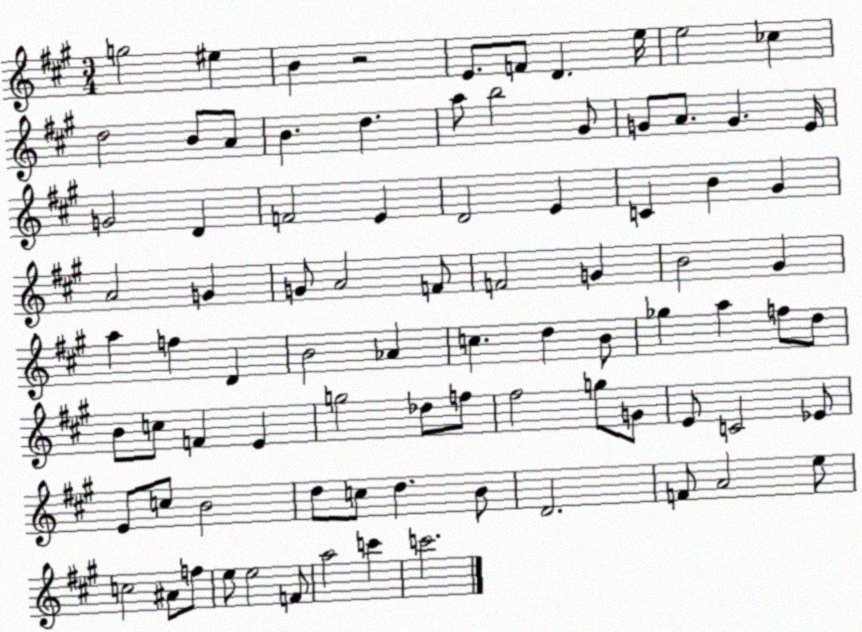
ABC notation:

X:1
T:
M:3/4
L:1/8
K:A
=g4 ^e2 | B2 z4 | E3/2 =F D3 e/2 | e4 _c2 |
d4 B A | B3 d3 | a b4 G | =G A3/2 =G3 E/2 |
=G4 D2 | =F4 E2 | D4 E2 | =C2 B2 G2 |
A4 =G2 | =G A4 =F | =F4 =G2 | B4 G2 |
a2 =f2 D2 | B4 _A2 | =c3 d2 B | _g2 a2 =f d |
B =c =F2 E2 | =g4 _d =f | f4 =g =G | E =C4 _E |
E =c B4 | d =c d3 B | D6 | =F A4 e |
=c4 ^A =f | e e4 =F | a4 =c'2 | =c'6 |]